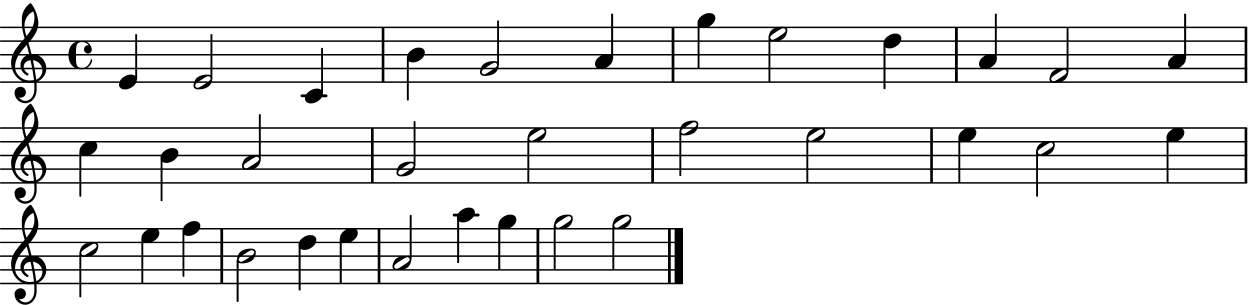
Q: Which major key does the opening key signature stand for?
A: C major